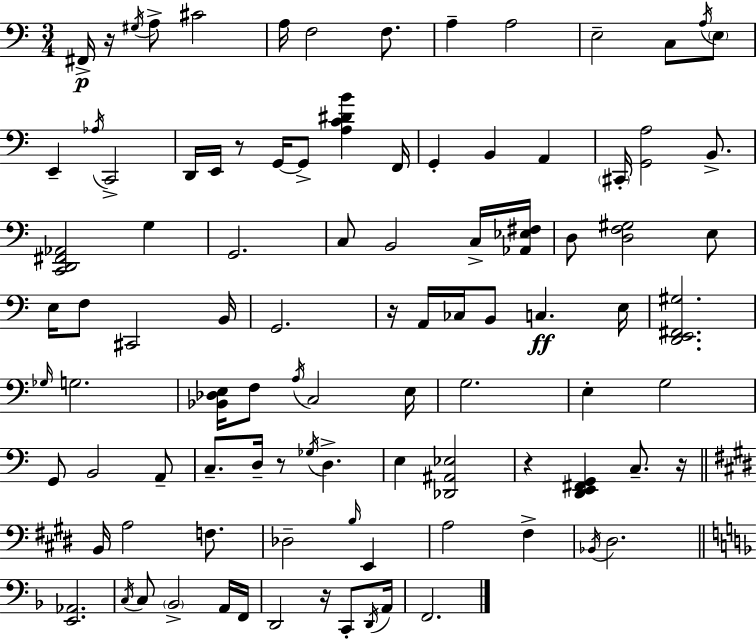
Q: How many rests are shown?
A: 7